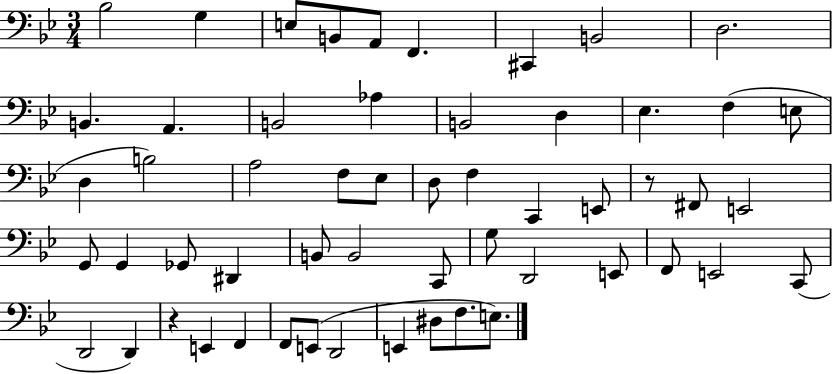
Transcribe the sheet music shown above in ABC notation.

X:1
T:
M:3/4
L:1/8
K:Bb clef=bass
B,4 G,2 | =E, =B,, A,, F,,3 | ^C,,2 =B,,4 | D,6 |
=B,,3 A,,3 | =B,,4 _A,2 | =B,,4 D,2 | E,3 (F,2 =E, |
D,2 =B,4) | A,4 F, E, | D, F,2 C,,2 =E,, | z ^F,, =E,,4 |
G,, G,,2 _G,, ^D,,2 | =B,, =B,,4 C,, | G, D,,4 =E,, | F,, =E,,4 (C,, |
D,,4 D,,2) | z2 =E,,2 F,,2 | F,, (=E,, D,,4 | =E,,2 ^D, F,3/2 =E,3/2) |]